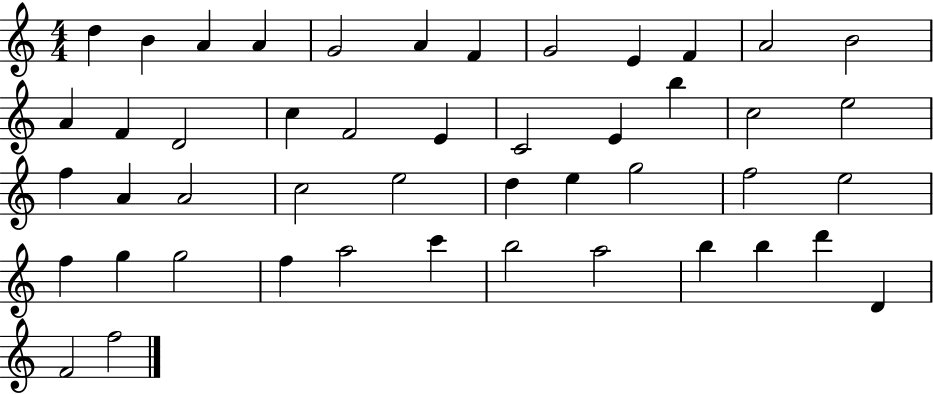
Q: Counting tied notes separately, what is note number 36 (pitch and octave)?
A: G5